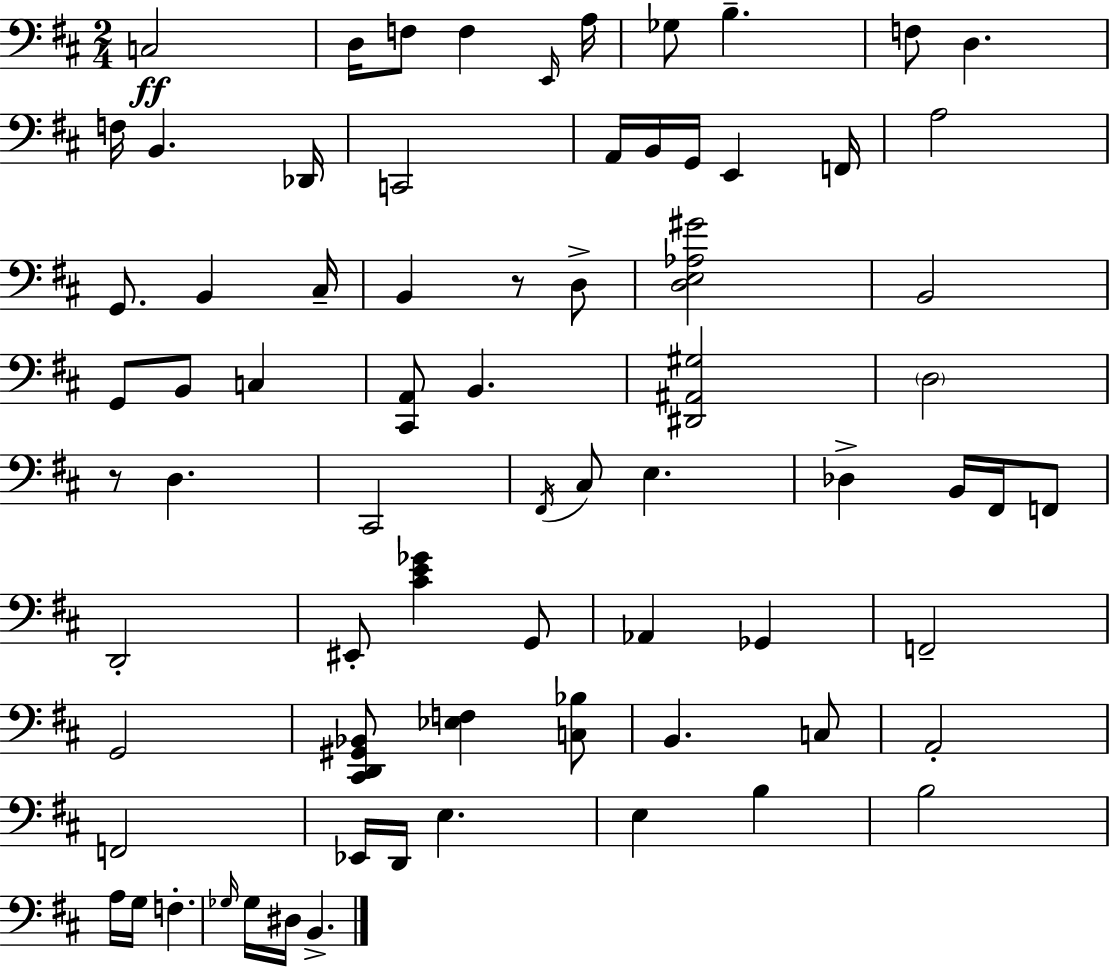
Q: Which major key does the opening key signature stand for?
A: D major